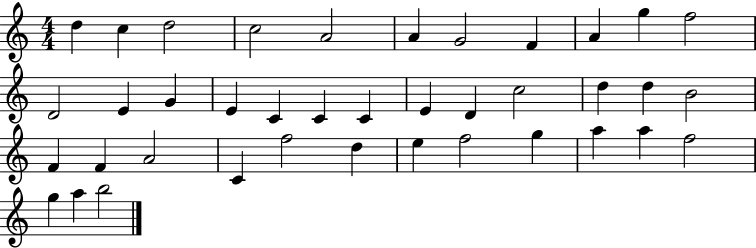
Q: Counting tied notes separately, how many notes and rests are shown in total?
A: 39